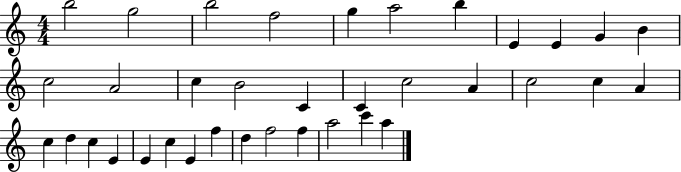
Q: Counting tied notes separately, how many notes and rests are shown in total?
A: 36